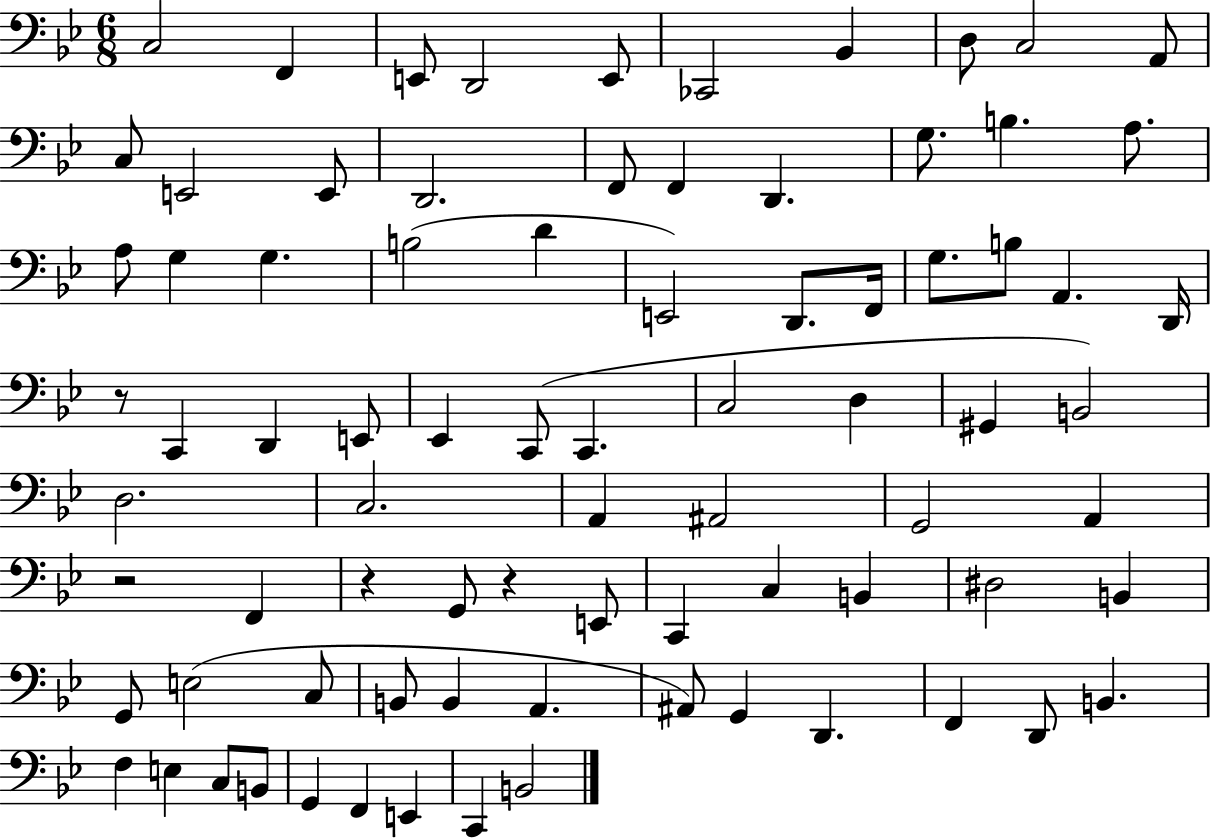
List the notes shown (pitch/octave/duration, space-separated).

C3/h F2/q E2/e D2/h E2/e Cb2/h Bb2/q D3/e C3/h A2/e C3/e E2/h E2/e D2/h. F2/e F2/q D2/q. G3/e. B3/q. A3/e. A3/e G3/q G3/q. B3/h D4/q E2/h D2/e. F2/s G3/e. B3/e A2/q. D2/s R/e C2/q D2/q E2/e Eb2/q C2/e C2/q. C3/h D3/q G#2/q B2/h D3/h. C3/h. A2/q A#2/h G2/h A2/q R/h F2/q R/q G2/e R/q E2/e C2/q C3/q B2/q D#3/h B2/q G2/e E3/h C3/e B2/e B2/q A2/q. A#2/e G2/q D2/q. F2/q D2/e B2/q. F3/q E3/q C3/e B2/e G2/q F2/q E2/q C2/q B2/h